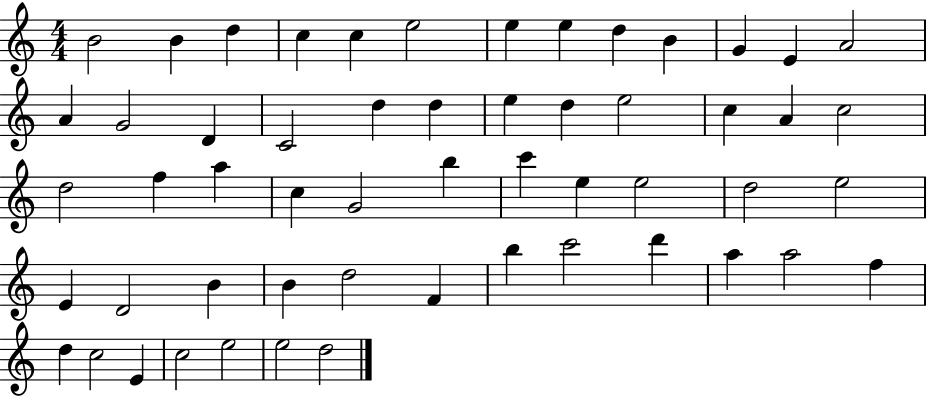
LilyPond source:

{
  \clef treble
  \numericTimeSignature
  \time 4/4
  \key c \major
  b'2 b'4 d''4 | c''4 c''4 e''2 | e''4 e''4 d''4 b'4 | g'4 e'4 a'2 | \break a'4 g'2 d'4 | c'2 d''4 d''4 | e''4 d''4 e''2 | c''4 a'4 c''2 | \break d''2 f''4 a''4 | c''4 g'2 b''4 | c'''4 e''4 e''2 | d''2 e''2 | \break e'4 d'2 b'4 | b'4 d''2 f'4 | b''4 c'''2 d'''4 | a''4 a''2 f''4 | \break d''4 c''2 e'4 | c''2 e''2 | e''2 d''2 | \bar "|."
}